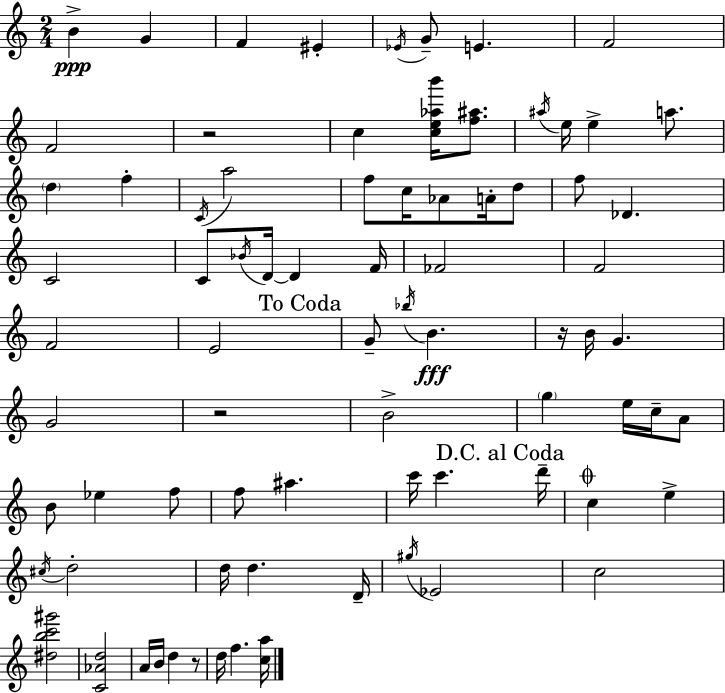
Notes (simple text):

B4/q G4/q F4/q E#4/q {Eb4/s} G4/e E4/q. F4/h F4/h R/h C5/q [C5,E5,Ab5,B6]/s [F5,A#5]/e. {A#5/s} E5/s E5/q A5/e. D5/q F5/q {C4/s} A5/h F5/e C5/s Ab4/e A4/s D5/e F5/e Db4/q. C4/h C4/e {Bb4/s} D4/s D4/q F4/s Fb4/h F4/h F4/h E4/h G4/e {Bb5/s} B4/q. R/s B4/s G4/q. G4/h R/h B4/h G5/q E5/s C5/s A4/e B4/e Eb5/q F5/e F5/e A#5/q. C6/s C6/q. D6/s C5/q E5/q {C#5/s} D5/h D5/s D5/q. D4/s {G#5/s} Eb4/h C5/h [D#5,B5,C6,G#6]/h [C4,Ab4,D5]/h A4/s B4/s D5/q R/e D5/s F5/q. [C5,A5]/s